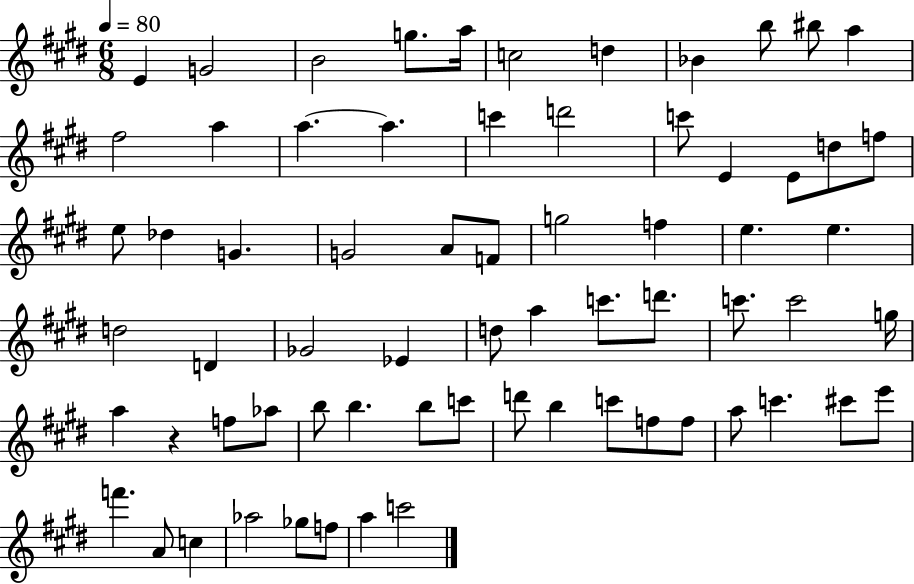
E4/q G4/h B4/h G5/e. A5/s C5/h D5/q Bb4/q B5/e B#5/e A5/q F#5/h A5/q A5/q. A5/q. C6/q D6/h C6/e E4/q E4/e D5/e F5/e E5/e Db5/q G4/q. G4/h A4/e F4/e G5/h F5/q E5/q. E5/q. D5/h D4/q Gb4/h Eb4/q D5/e A5/q C6/e. D6/e. C6/e. C6/h G5/s A5/q R/q F5/e Ab5/e B5/e B5/q. B5/e C6/e D6/e B5/q C6/e F5/e F5/e A5/e C6/q. C#6/e E6/e F6/q. A4/e C5/q Ab5/h Gb5/e F5/e A5/q C6/h